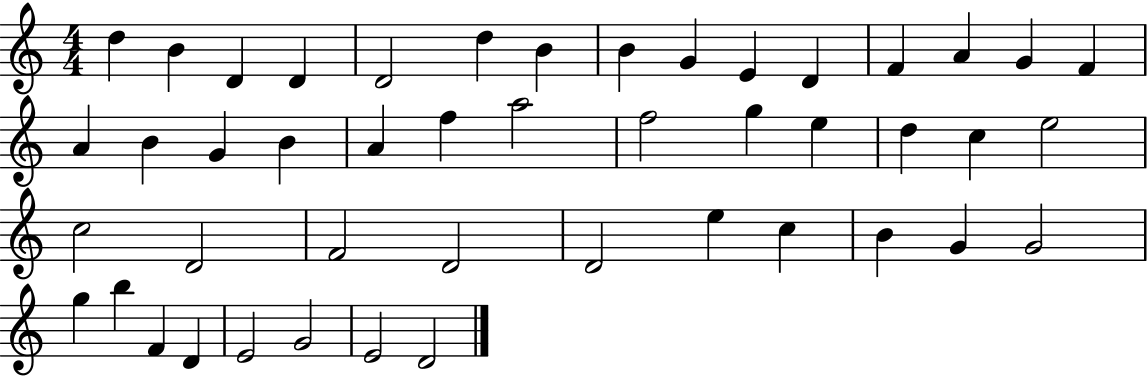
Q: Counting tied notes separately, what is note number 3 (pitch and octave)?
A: D4